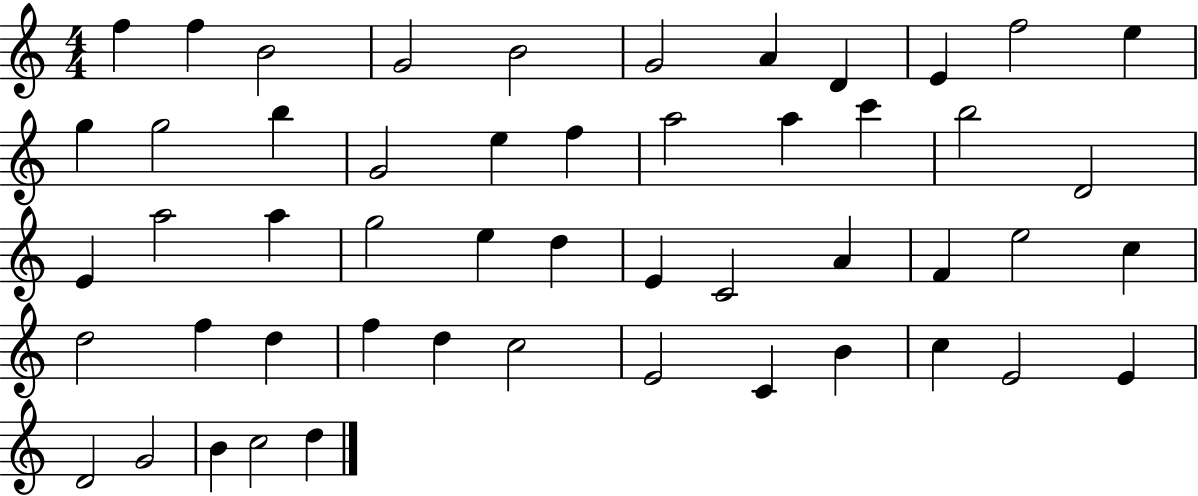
{
  \clef treble
  \numericTimeSignature
  \time 4/4
  \key c \major
  f''4 f''4 b'2 | g'2 b'2 | g'2 a'4 d'4 | e'4 f''2 e''4 | \break g''4 g''2 b''4 | g'2 e''4 f''4 | a''2 a''4 c'''4 | b''2 d'2 | \break e'4 a''2 a''4 | g''2 e''4 d''4 | e'4 c'2 a'4 | f'4 e''2 c''4 | \break d''2 f''4 d''4 | f''4 d''4 c''2 | e'2 c'4 b'4 | c''4 e'2 e'4 | \break d'2 g'2 | b'4 c''2 d''4 | \bar "|."
}